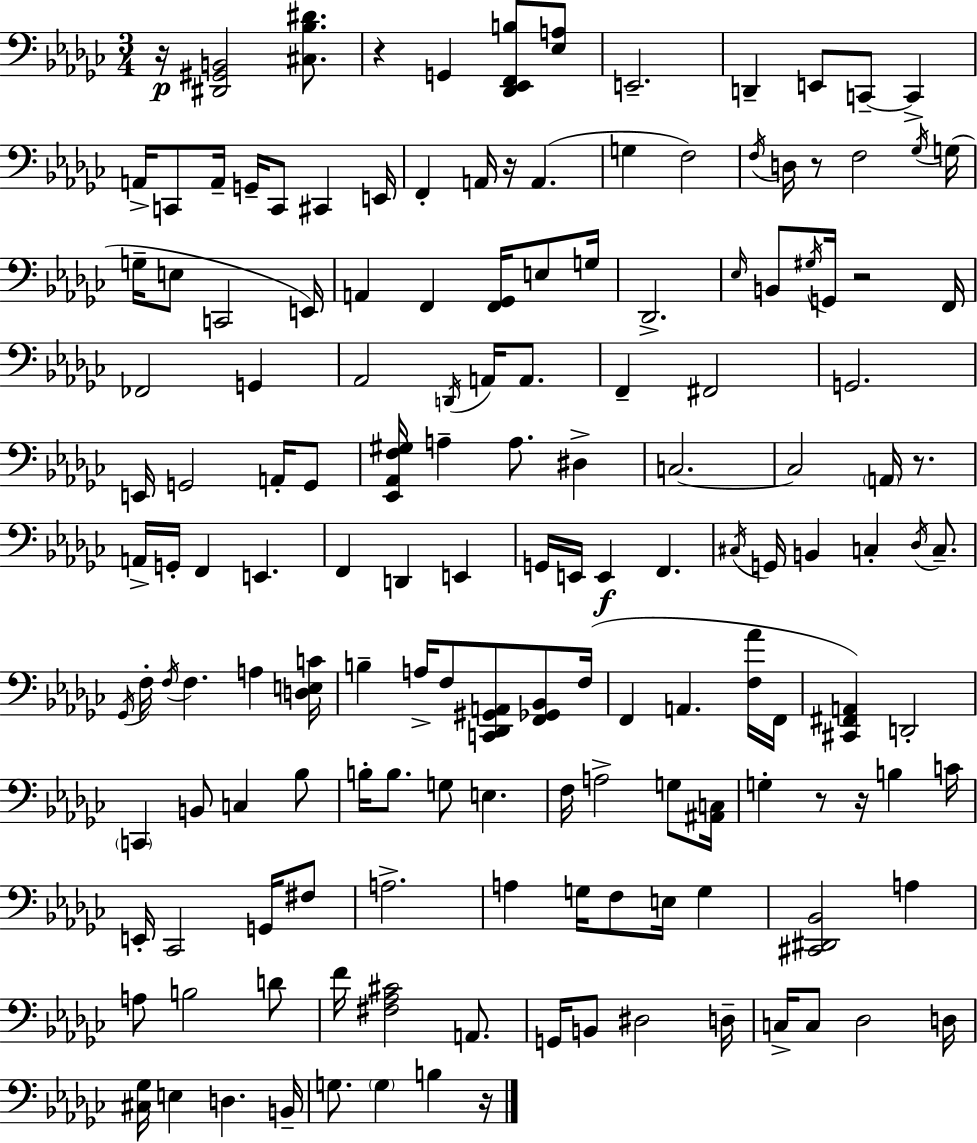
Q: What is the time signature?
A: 3/4